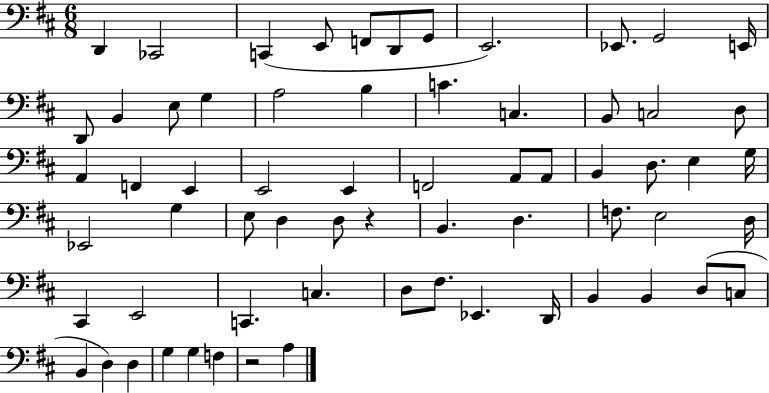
X:1
T:
M:6/8
L:1/8
K:D clef=bass
D,,2 _C,,4 | (=C,,2 E,, =F,, D,, G,, | E,,6) | _E,,3/2 G,,4 =E,,/2 |
D,, B,,2 E, G,2 | A,4 B,2 | =C3 =C,3 | B,, =C,4 D, |
A,,2 =F,,2 E,,2 | E,,4 E,,2 | =F,,4 A,, A,, | B,,2 D,3/2 E,2 G,/2 |
_E,,4 G,2 | E, D,2 D, z2 | B,,3 D,3 | =F,3/2 E,4 D,/2 |
C,,2 E,,4 | =C,,3 =C,3 | D, F,3/2 _E,,3 D,,/2 | B,,2 B,,2 (D, =C, |
B,,2 D,2) D,2 | G,2 G,2 =F,2 | z4 A,2 |]